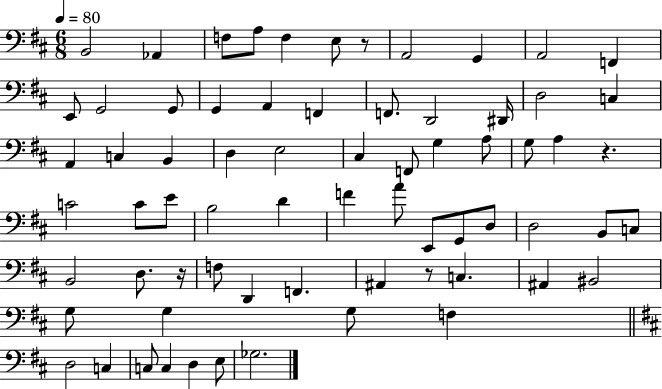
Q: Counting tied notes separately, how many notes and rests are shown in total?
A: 69